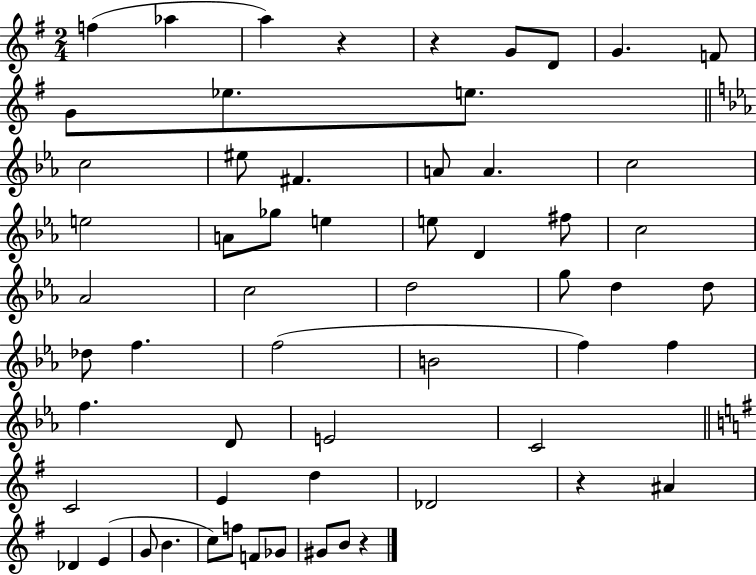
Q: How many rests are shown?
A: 4